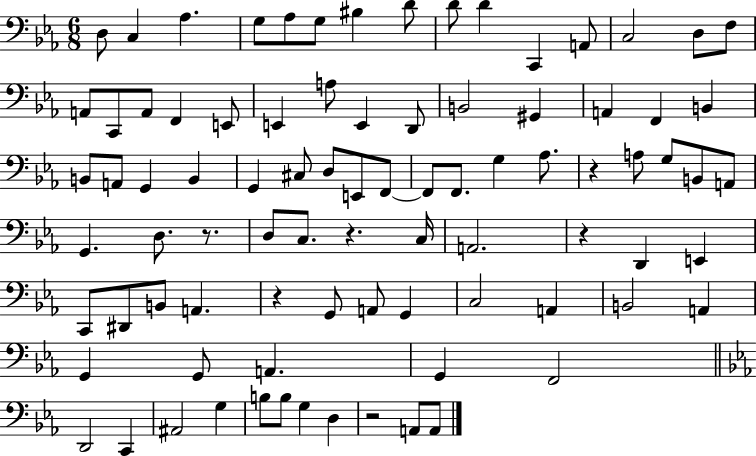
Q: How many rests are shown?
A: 6